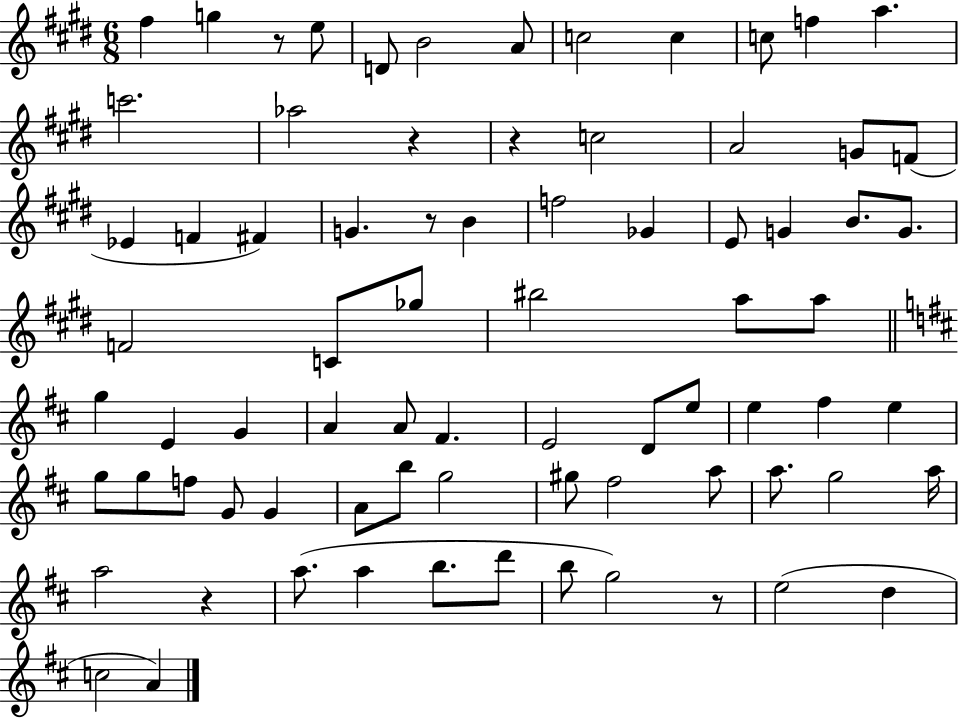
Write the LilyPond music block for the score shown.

{
  \clef treble
  \numericTimeSignature
  \time 6/8
  \key e \major
  fis''4 g''4 r8 e''8 | d'8 b'2 a'8 | c''2 c''4 | c''8 f''4 a''4. | \break c'''2. | aes''2 r4 | r4 c''2 | a'2 g'8 f'8( | \break ees'4 f'4 fis'4) | g'4. r8 b'4 | f''2 ges'4 | e'8 g'4 b'8. g'8. | \break f'2 c'8 ges''8 | bis''2 a''8 a''8 | \bar "||" \break \key b \minor g''4 e'4 g'4 | a'4 a'8 fis'4. | e'2 d'8 e''8 | e''4 fis''4 e''4 | \break g''8 g''8 f''8 g'8 g'4 | a'8 b''8 g''2 | gis''8 fis''2 a''8 | a''8. g''2 a''16 | \break a''2 r4 | a''8.( a''4 b''8. d'''8 | b''8 g''2) r8 | e''2( d''4 | \break c''2 a'4) | \bar "|."
}